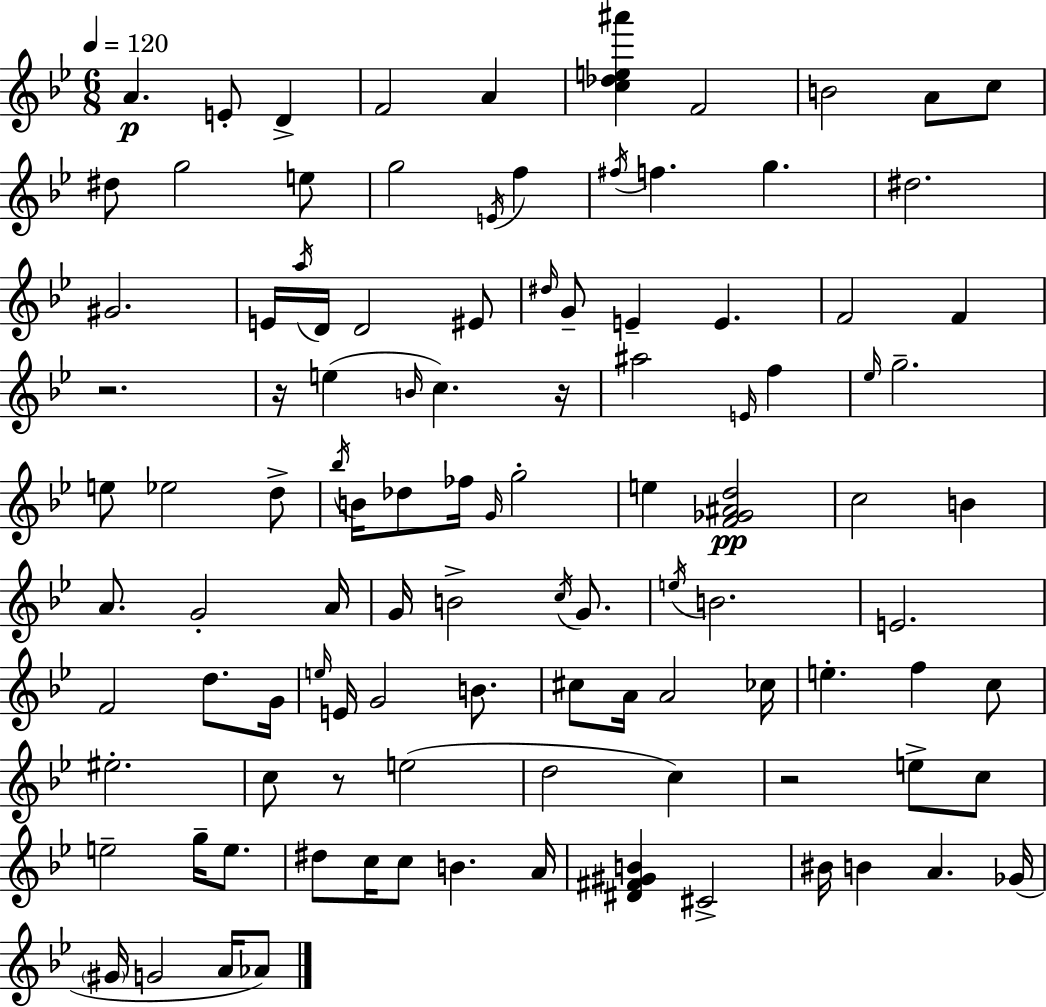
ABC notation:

X:1
T:
M:6/8
L:1/8
Q:1/4=120
K:Gm
!p!A3 .=E !accent!D2 | F4 A2 | [c_d=e^a']2 F4 | =B4 A c |
^d g4 =e | g4 {/=E/2} f2 | {/^f/2} =f3 g3 | ^d6 |
^G6 | =E/2 {/a/2} D/2 D4 ^E | {^d/2} !tenuto!G !tenuto!=E2 =E3 | F4 F2 |
z6 | z/2 (=e2 {=B/2} c3) z/2 | ^a4 {=E/2} f2 | {e/2} !tenuto!g6 |
=e _e4 !accent!d | {/b/2} =B/2 _d _f/2 {G/2} .g4 | =e2 !pp![F_G^Ad]4 | c4 =B2 |
A3/2 .G4 A/2 | G/2 !accent!=B4 {/c/2} G3/2 | {/=e/2} =B6 | =E6 |
F4 d3/2 G/2 | {=e/2} =E/2 G4 =B3/2 | ^c A/2 A4 _c/2 | .=e3 f2 c |
.^e6 | c z (=e4 | d4 c2) | z4 !accent!=e c |
!tenuto!=e4 !tenuto!g/2 =e3/2 | ^d c/2 c =B3 A/2 | [^D^F^G=B]2 !accent!^C4 | ^B/2 =B2 A3 (_G/2 |
^G/2 =G4 A/2 _A) |]